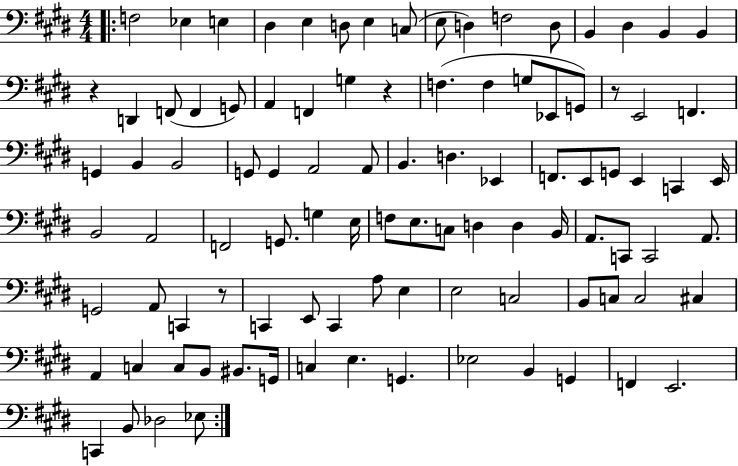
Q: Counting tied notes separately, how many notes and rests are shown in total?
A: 98